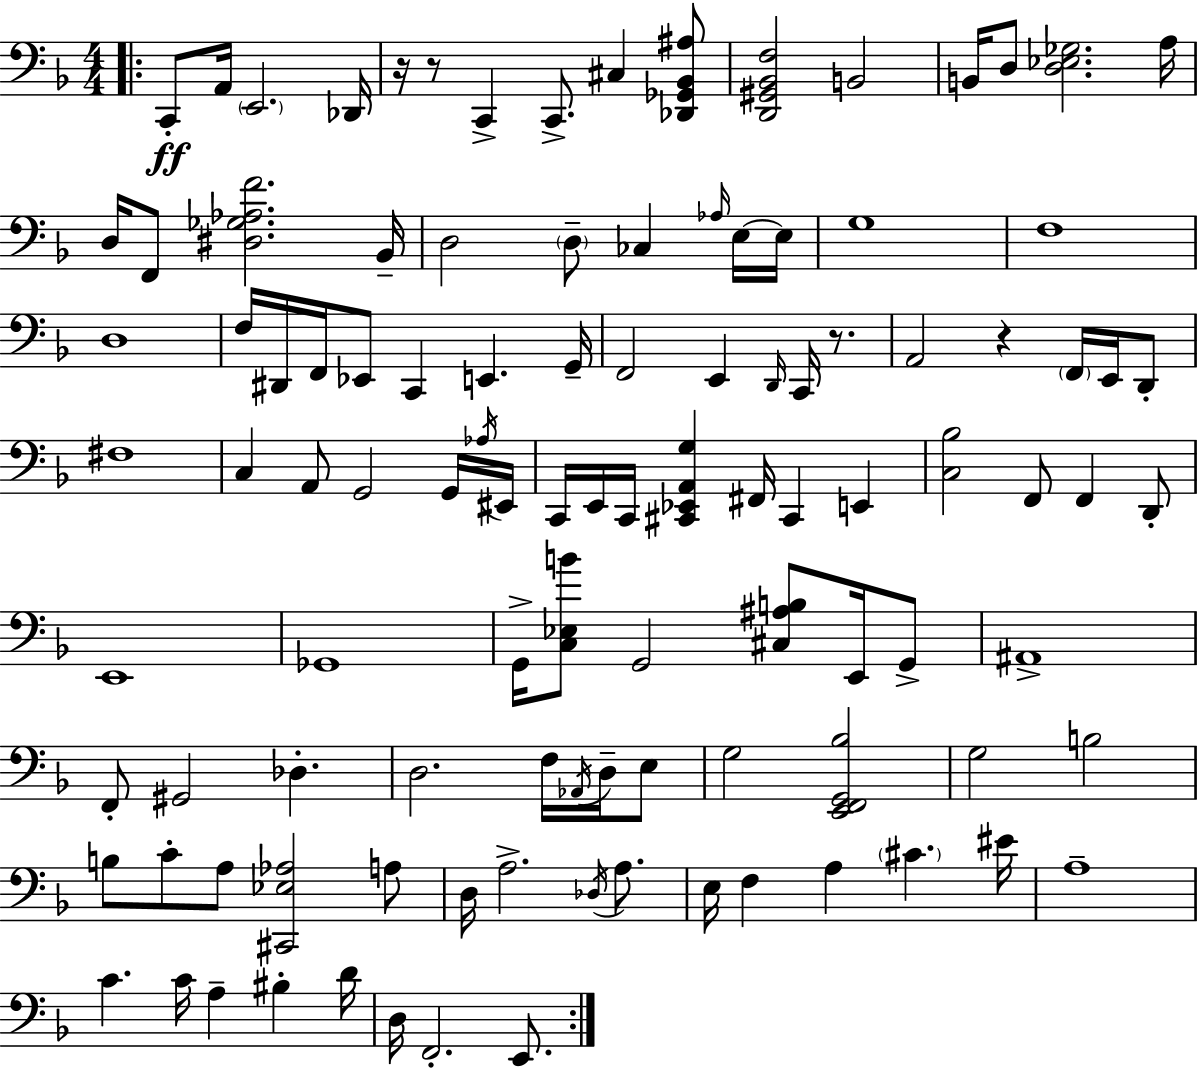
X:1
T:
M:4/4
L:1/8
K:F clef=bass
|: !ff!.C,, A,,/2 E,,6 _D,,/2 | z/2 z !accent!C,,2 !accent!C,,3/2 ^C,2 [_D,,_G,,B,,^A,] | [D,,^G,,B,,F,]4 =B,,4 | =B,,/2 D, [D,_E,_G,]6 A,/2 |
D,/2 F,, [^D,_G,_A,F]6 !tenuto!B,,/2 | D,4 !tenuto!D, _C,2 {_A,/2} E,/2- E,/2 | G,8 | F,8 |
D,8 | F,/2 ^D,,/2 F,,/2 _E,, C,,2 =E,,3 !tenuto!G,,/2 | F,,4 E,,2 {D,,/2} C,,/2 z3/2 | A,,4 z2 F,,/2 E,,/2 .D,, |
^F,8 | C,2 A,, G,,4 G,,/2 {/_A,/2} ^E,,/2 | C,,/2 E,,/2 C,,/2 [^C,,_E,,A,,G,]2 ^F,,/2 ^C,,2 =E,,2 | [C,B,]4 F,, F,,2 .D,, |
E,,8 | _G,,8 | !accent!G,,/2 [C,_E,=B] G,,4 [^C,^A,=B,] =E,,/2 !accent!G,, | !accent!^A,,8 |
.F,, ^G,,4 ._D,3 | D,6 F,/2 {/_A,,/2} !tenuto!D,/2 E, | G,4 [E,,F,,G,,B,]4 | G,4 =B,4 |
=B, .C A, [^C,,_E,_A,]4 =A, | D,/2 !accent!A,6 {/_D,/2} A,3/2 | E,/2 F,2 A,2 ^C3 ^E/2 | !tenuto!A,8 |
C3 C/2 !tenuto!A,2 .^B,2 D/2 | D,/2 .F,,6 E,,3/2 :|